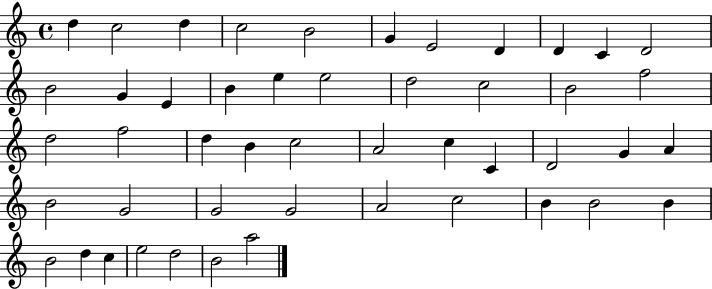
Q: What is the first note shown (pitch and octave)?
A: D5